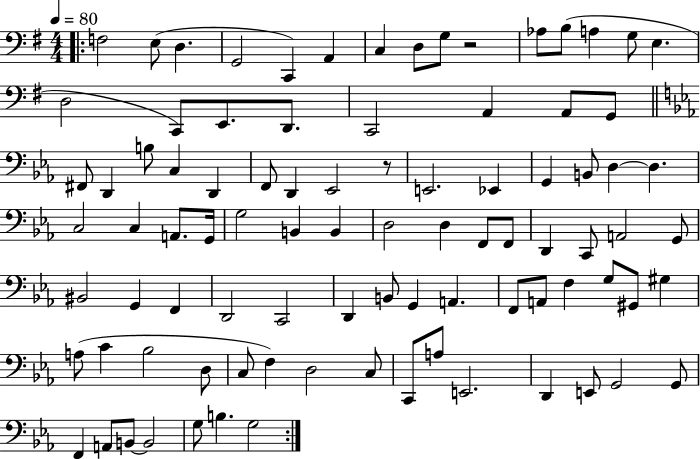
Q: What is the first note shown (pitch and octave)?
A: F3